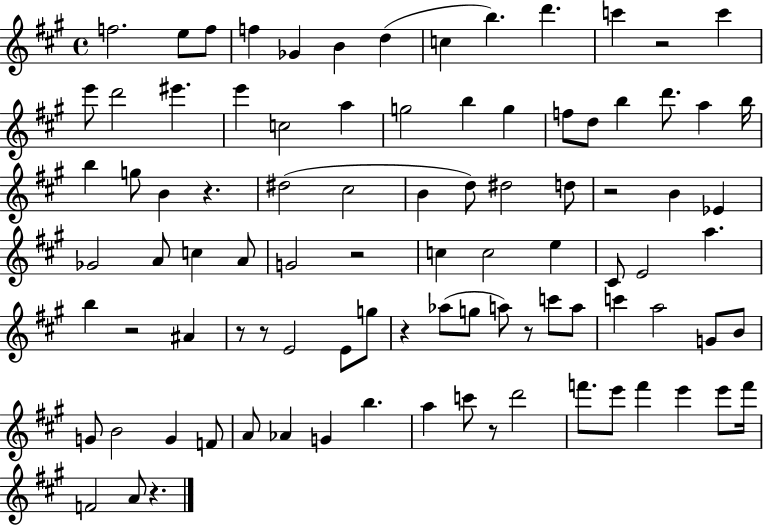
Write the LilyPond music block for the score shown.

{
  \clef treble
  \time 4/4
  \defaultTimeSignature
  \key a \major
  f''2. e''8 f''8 | f''4 ges'4 b'4 d''4( | c''4 b''4.) d'''4. | c'''4 r2 c'''4 | \break e'''8 d'''2 eis'''4. | e'''4 c''2 a''4 | g''2 b''4 g''4 | f''8 d''8 b''4 d'''8. a''4 b''16 | \break b''4 g''8 b'4 r4. | dis''2( cis''2 | b'4 d''8) dis''2 d''8 | r2 b'4 ees'4 | \break ges'2 a'8 c''4 a'8 | g'2 r2 | c''4 c''2 e''4 | cis'8 e'2 a''4. | \break b''4 r2 ais'4 | r8 r8 e'2 e'8 g''8 | r4 aes''8( g''8 a''8) r8 c'''8 a''8 | c'''4 a''2 g'8 b'8 | \break g'8 b'2 g'4 f'8 | a'8 aes'4 g'4 b''4. | a''4 c'''8 r8 d'''2 | f'''8. e'''8 f'''4 e'''4 e'''8 f'''16 | \break f'2 a'8 r4. | \bar "|."
}